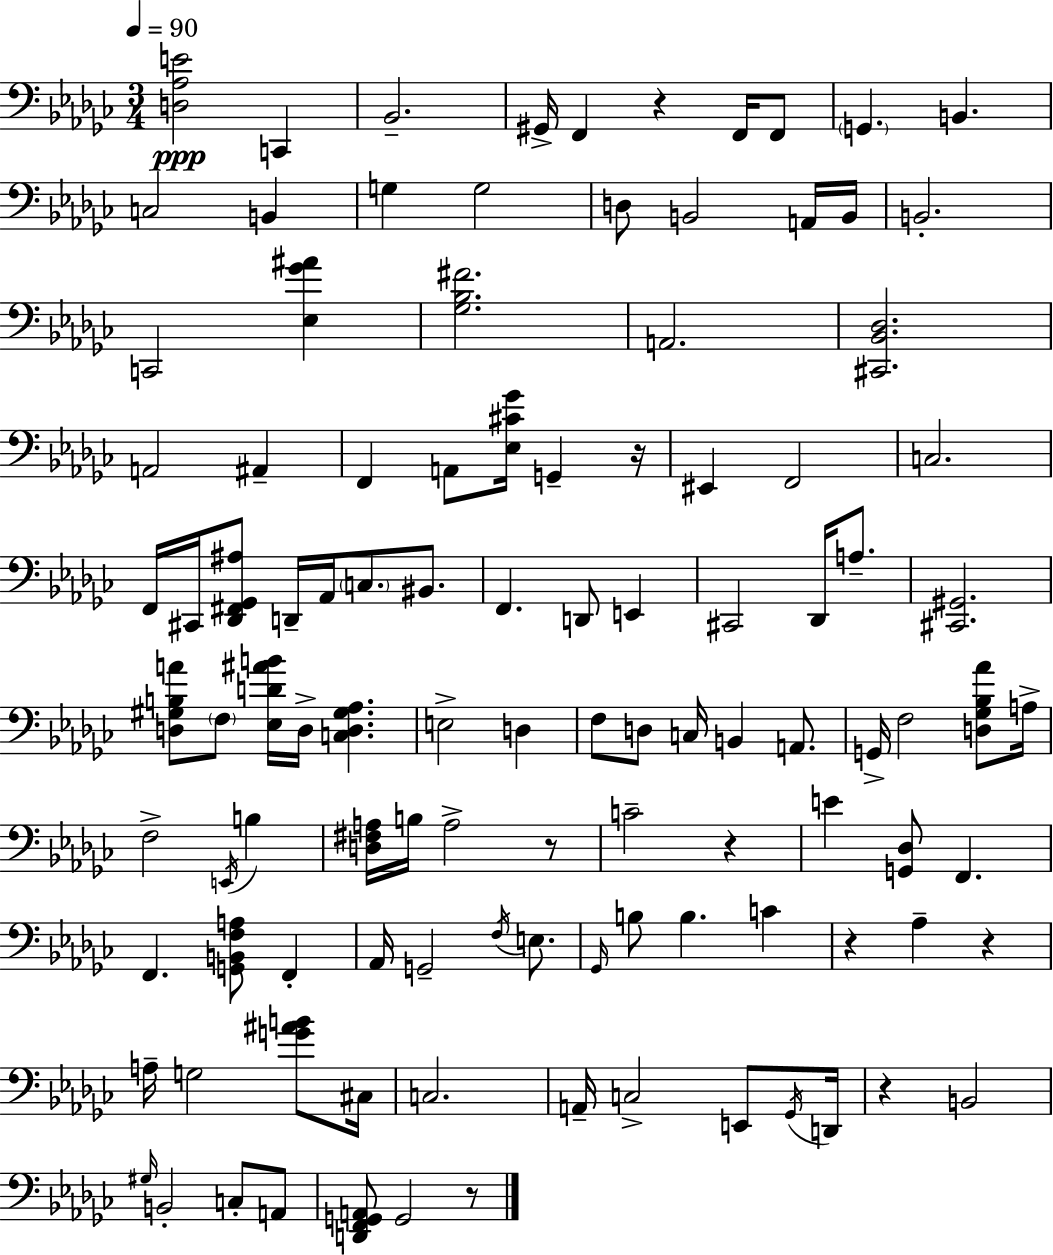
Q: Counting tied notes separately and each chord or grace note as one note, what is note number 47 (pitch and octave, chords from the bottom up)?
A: [D3,G#3,B3,A4]